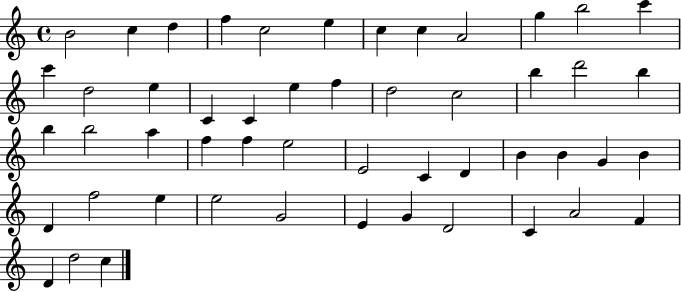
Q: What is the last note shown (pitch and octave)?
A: C5